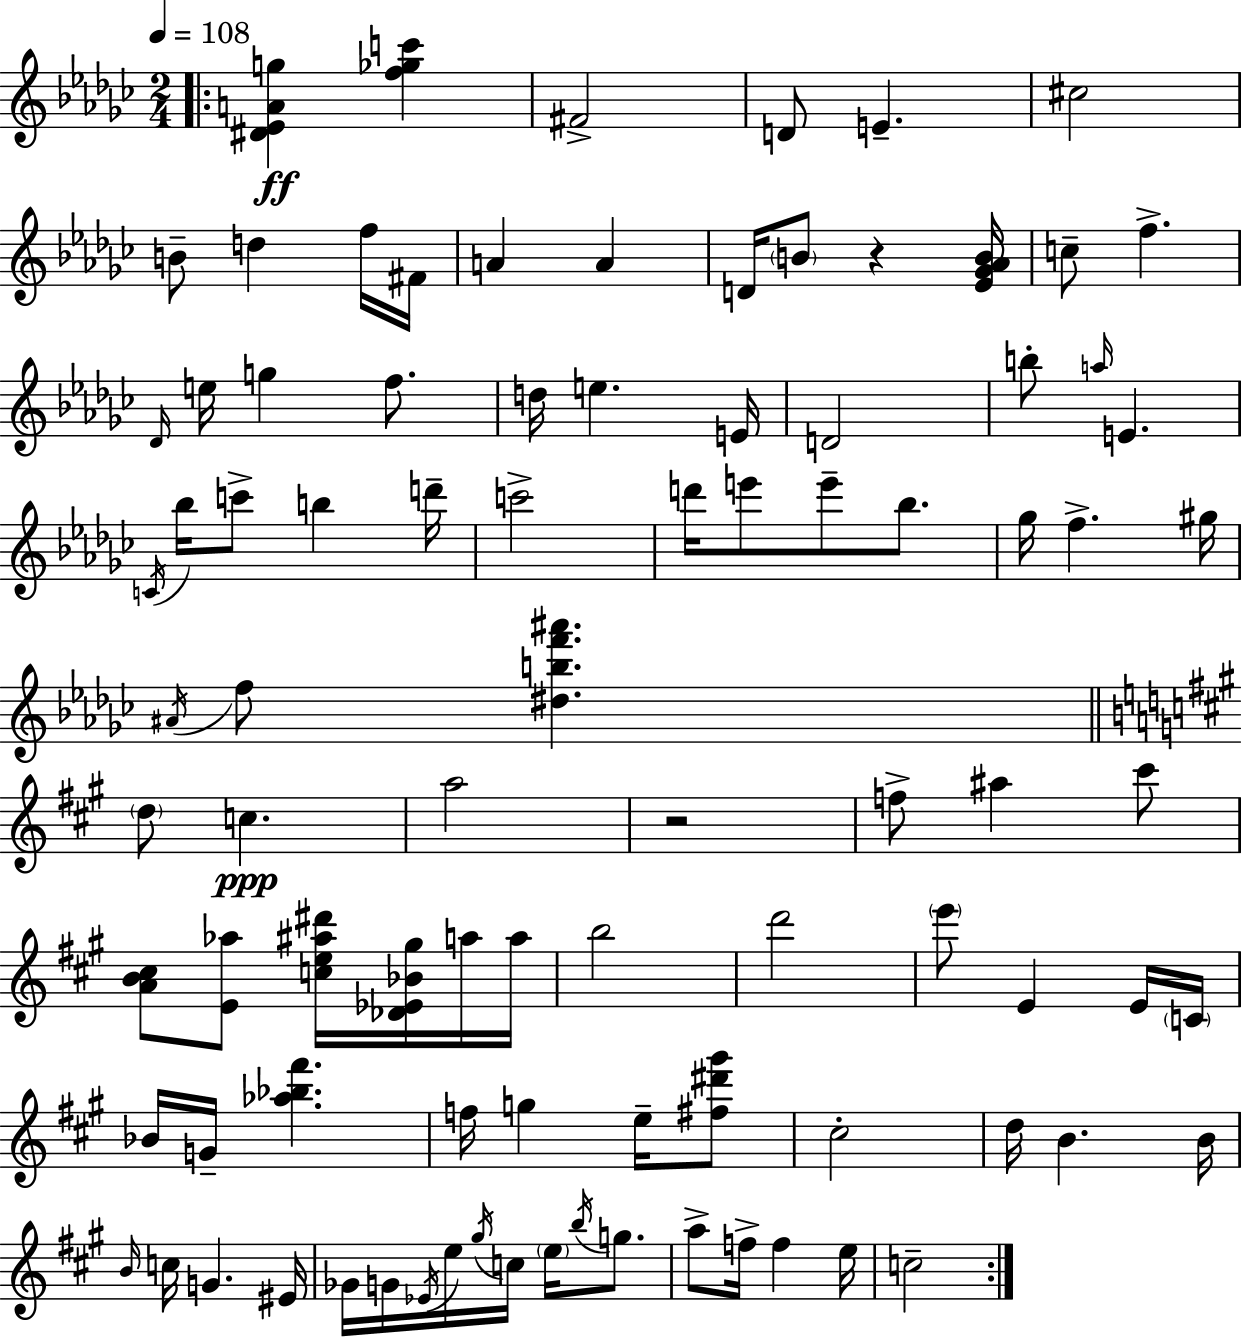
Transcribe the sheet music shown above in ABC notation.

X:1
T:
M:2/4
L:1/8
Q:1/4=108
K:Ebm
|: !ff![^DE=A=g]2 [f_g=c']2 | !accent!^F4 | =D !tenuto!=E3 | ^c4 |
!tenuto!=B =d2 f/2 ^F/2 | =A2 =A2 | =D/2 =B z2 [EGA=B]/2 | !tenuto!=c !accent!f3 |
{D/2} =e/2 =g2 f3/2 | =d/2 =e3 =E/2 | =D4 | .=b {=a/2} =E3 |
{/=C/2} b/2 !accent!=c' =b2 !tenuto!=d'/2 | !accent!=c'4 | =d'/2 =e' !tenuto!=e' b3/2 | g/2 !accent!f3 ^g/2 |
{/^A/2} f [^d=bf'^a']3 ||
K:A
d !ppp!=c3 | a4 | z4 | !accent!=f ^a2 c' |
[ABc] [E_a] [=ce^a^d']/2 [_D_E_Bg]/2 =a/2 =a/2 | b4 | d'4 | e' E2 E/2 =C/2 |
_B/2 !tenuto!=G/2 [_a_bf']3 | =f/2 =g2 !tenuto!e/2 [^f^d'^g'] | .c4 | d/2 B3 B/2 |
{B/2} =c/2 =G3 ^E/2 | _G/2 =G/2 {/_E/2} =e/2 {/^g/2} =c/2 =e/2 {/b/2} =g3/2 | !accent!a !accent!=f/2 =f2 e/2 | !tenuto!=c4 :|